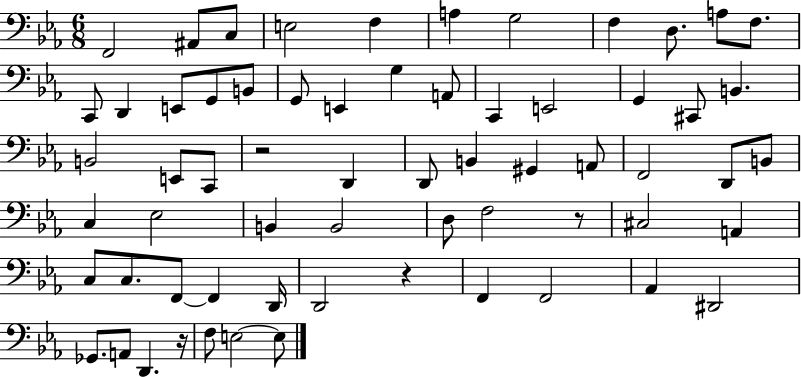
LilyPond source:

{
  \clef bass
  \numericTimeSignature
  \time 6/8
  \key ees \major
  f,2 ais,8 c8 | e2 f4 | a4 g2 | f4 d8. a8 f8. | \break c,8 d,4 e,8 g,8 b,8 | g,8 e,4 g4 a,8 | c,4 e,2 | g,4 cis,8 b,4. | \break b,2 e,8 c,8 | r2 d,4 | d,8 b,4 gis,4 a,8 | f,2 d,8 b,8 | \break c4 ees2 | b,4 b,2 | d8 f2 r8 | cis2 a,4 | \break c8 c8. f,8~ f,4 d,16 | d,2 r4 | f,4 f,2 | aes,4 dis,2 | \break ges,8. a,8 d,4. r16 | f8 e2~ e8 | \bar "|."
}